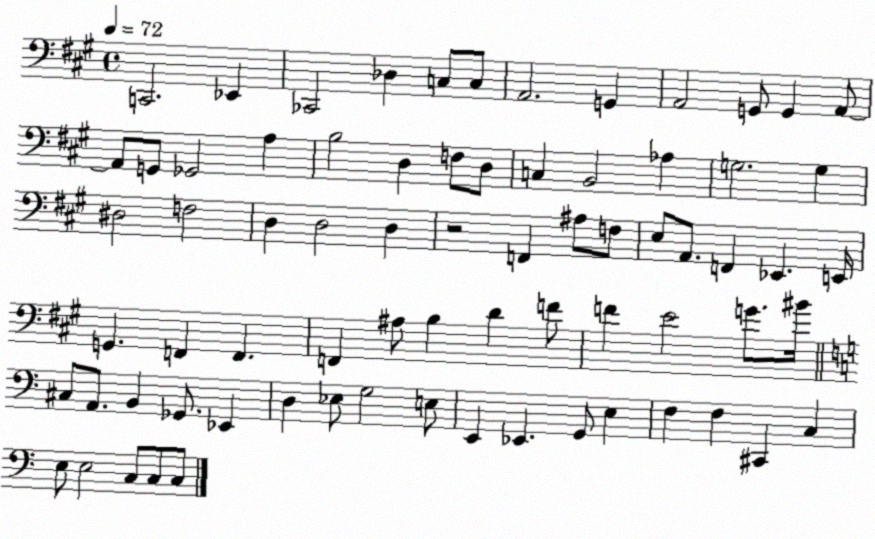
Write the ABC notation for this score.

X:1
T:
M:C
L:1/8
Q:1/4=72
K:A clef=bass
=C,,6 _E,,2 | _C,,4 _D,2 =C, =C, | A,,6 =G,,2 | A,,4 =G,, =G,,2 A,,- |
A,, =G,, _G,,4 A,2 | B,4 D,2 =F, D, | =C,2 B,,4 _A,2 | =G,6 =G,2 |
^D,4 =F,4 | D,2 D,4 D,2 | z4 =F,,2 ^A, =F, | E, A,,3/2 =F,,2 _E,,3 =E,,/2 |
=G,,3 =F,,2 =F,,3 | =F,,2 ^A, B,2 D2 =F | =F2 E4 =G3/2 ^B/2 ||
K:C clef=bass
^C, A,,3/2 B,,2 _G,,3/2 _E,,2 | D,2 _E, G,4 =E, | E,,2 _E,,3 G,, =E,2 | F,2 F,2 ^C,,2 =C,2 |
E, E,4 C, C, C, |]